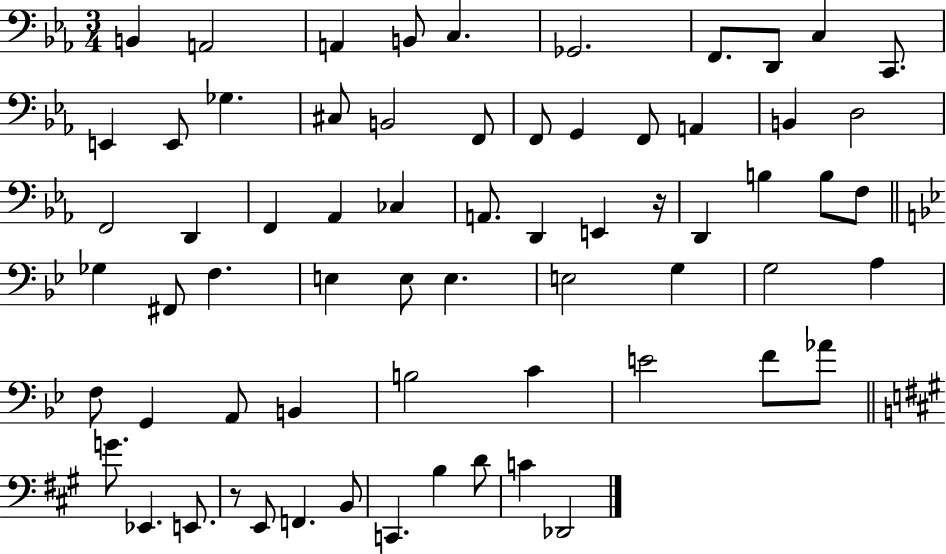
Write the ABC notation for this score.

X:1
T:
M:3/4
L:1/8
K:Eb clef=bass
=B,,2 =A,,4 | =A,,2 =B,, C,3 | _G,,6 | F,,3/2 D,, C,2 C,,3/2 |
=E,,2 =E,, _G,3 | ^C, =B,,4 F,, | F,, G,,2 F,, =A,,2 | =B,,2 D,4 |
F,,4 D,,2 | F,,2 A,,2 _C,2 | =A,,3/2 D,,2 =E,,2 z/2 | D,,2 =B,2 =B, F, ||
K:Gm clef=bass
_G,2 ^F,, =F,3 | =E,2 =E, =E,3 | =E,4 G,2 | G,4 A,2 |
F, G,,2 A,, =B,,2 | =B,4 C2 | =E4 F _A ||
K:A clef=bass
=G3/2 _E,,3 =E,,3/2 | z E,, =F,,3 B,, | =C,,3 B,2 D | =C2 _D,,4 |]